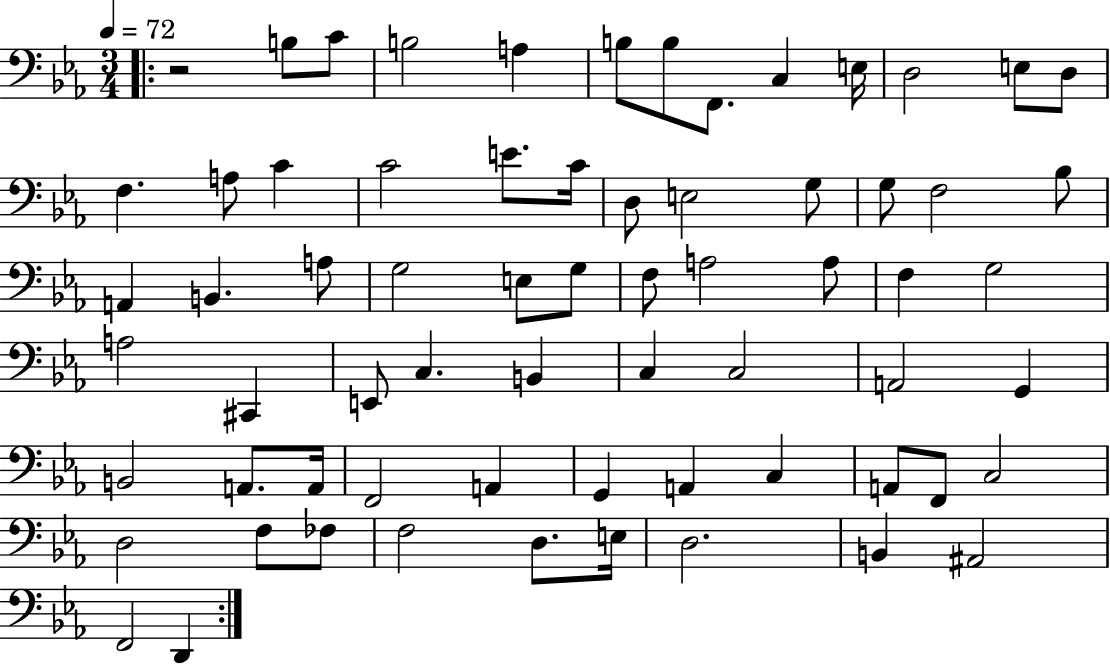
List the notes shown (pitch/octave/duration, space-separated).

R/h B3/e C4/e B3/h A3/q B3/e B3/e F2/e. C3/q E3/s D3/h E3/e D3/e F3/q. A3/e C4/q C4/h E4/e. C4/s D3/e E3/h G3/e G3/e F3/h Bb3/e A2/q B2/q. A3/e G3/h E3/e G3/e F3/e A3/h A3/e F3/q G3/h A3/h C#2/q E2/e C3/q. B2/q C3/q C3/h A2/h G2/q B2/h A2/e. A2/s F2/h A2/q G2/q A2/q C3/q A2/e F2/e C3/h D3/h F3/e Fb3/e F3/h D3/e. E3/s D3/h. B2/q A#2/h F2/h D2/q